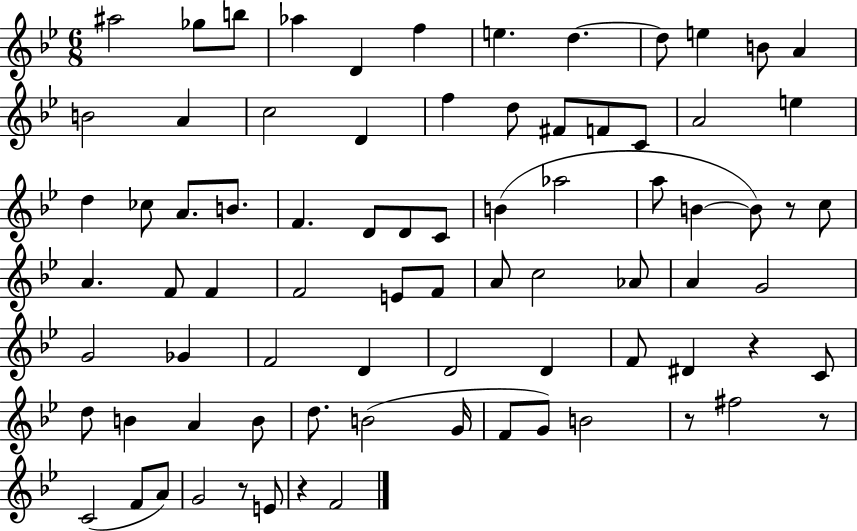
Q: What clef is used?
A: treble